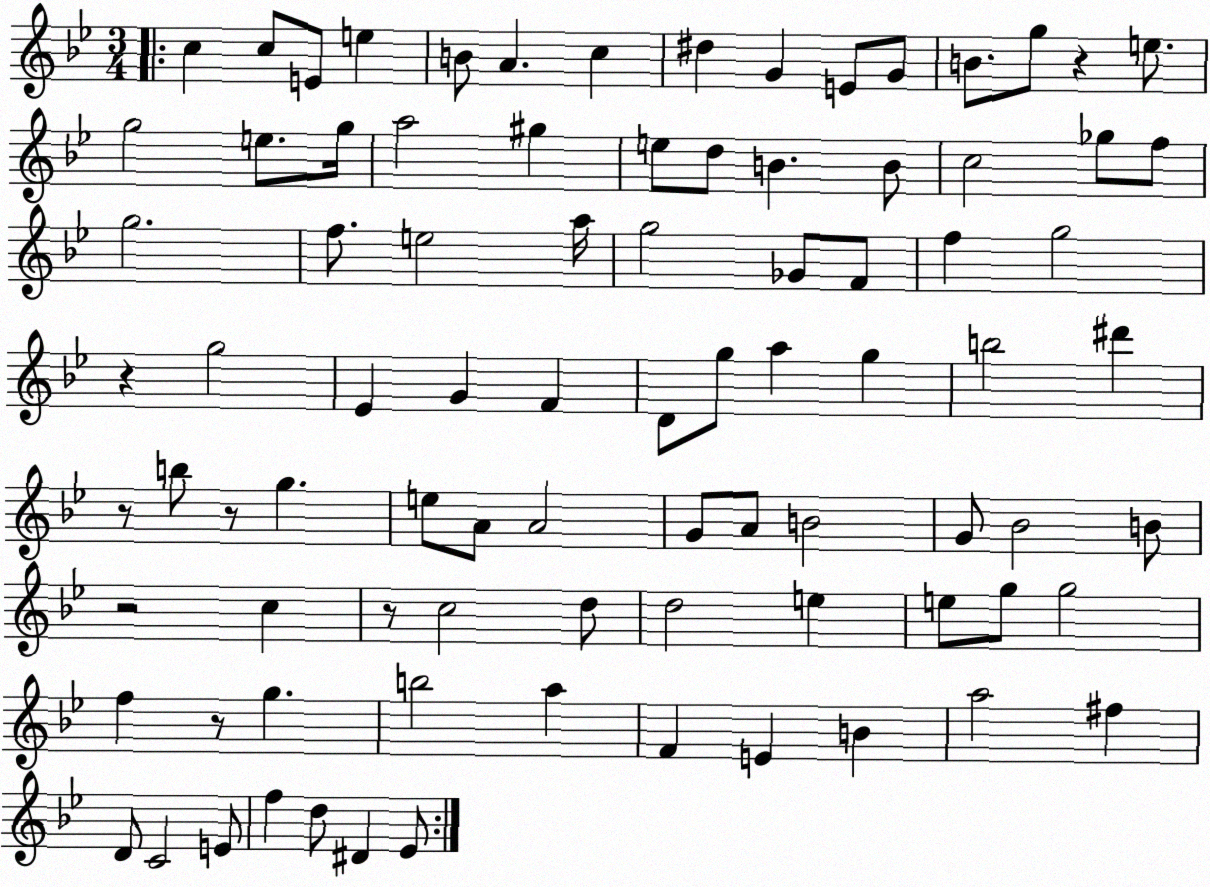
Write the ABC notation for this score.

X:1
T:
M:3/4
L:1/8
K:Bb
|: c2 c =E =e2 | =B A3 c2 | ^d2 G2 =E G | =B3/2 g z2 =e3/2 |
g4 =e3/2 g/2 | a4 ^g2 | =e d =B3 =B | c4 _g f |
g6 | f3/2 =e4 a/2 | g4 _G F | f2 g4 |
z2 g4 | E2 G2 F2 | D g a2 g2 | =b4 ^d'2 |
z =b z g3 | =e A A4 | G A =B4 | G B4 =B |
z4 c2 | z c4 d | d4 =e2 | =e g g4 |
f2 z g3 | =b4 a2 | F2 =E2 =B2 | a4 ^f2 |
D C4 =E | f2 d ^D2 E :|